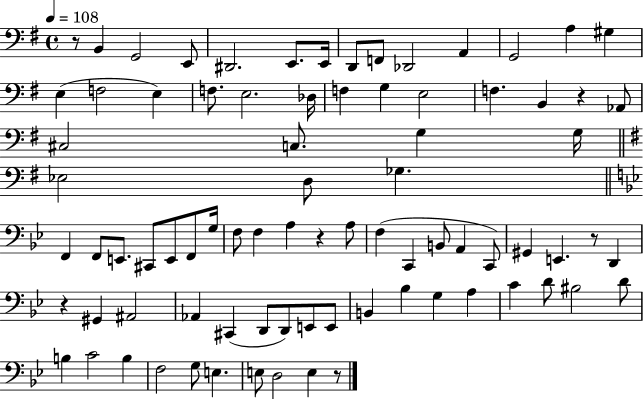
R/e B2/q G2/h E2/e D#2/h. E2/e. E2/s D2/e F2/e Db2/h A2/q G2/h A3/q G#3/q E3/q F3/h E3/q F3/e. E3/h. Db3/s F3/q G3/q E3/h F3/q. B2/q R/q Ab2/e C#3/h C3/e. G3/q G3/s Eb3/h D3/e Gb3/q. F2/q F2/e E2/e. C#2/e E2/e F2/e G3/s F3/e F3/q A3/q R/q A3/e F3/q C2/q B2/e A2/q C2/e G#2/q E2/q. R/e D2/q R/q G#2/q A#2/h Ab2/q C#2/q D2/e D2/e E2/e E2/e B2/q Bb3/q G3/q A3/q C4/q D4/e B#3/h D4/e B3/q C4/h B3/q F3/h G3/e E3/q. E3/e D3/h E3/q R/e